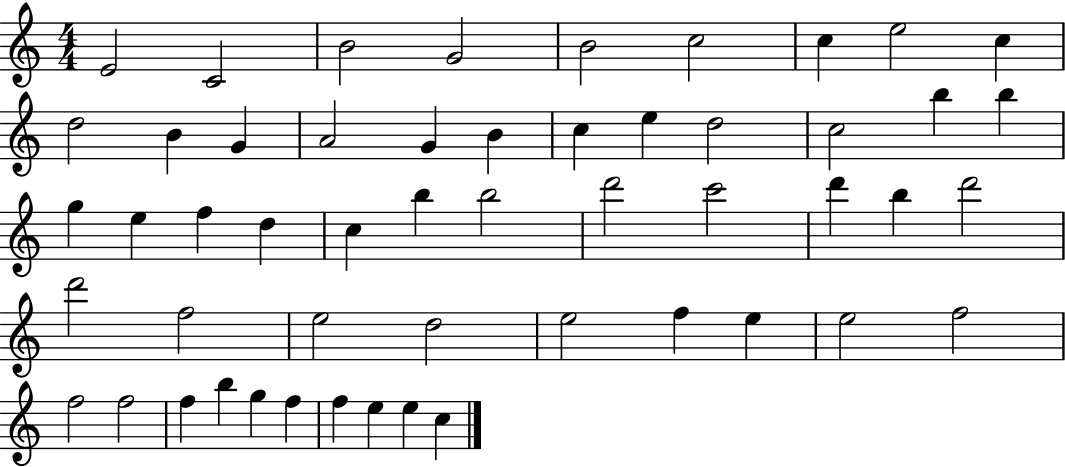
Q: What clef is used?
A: treble